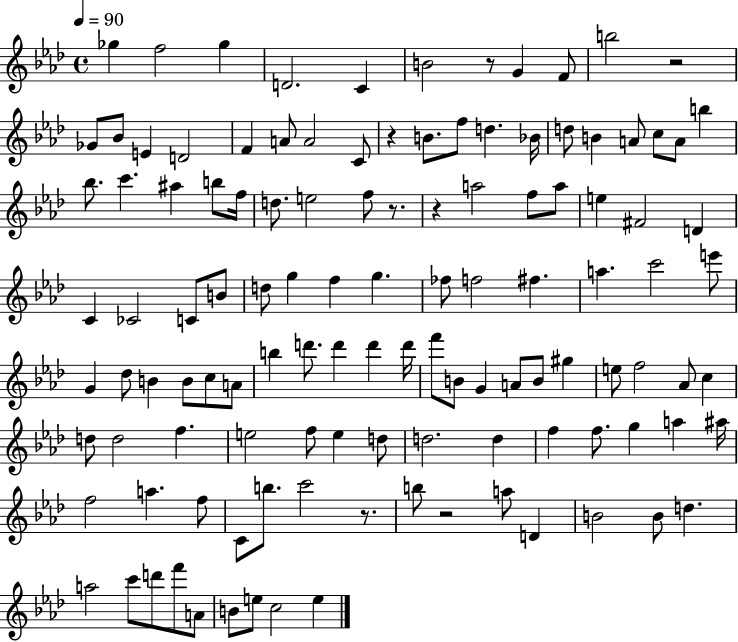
Gb5/q F5/h Gb5/q D4/h. C4/q B4/h R/e G4/q F4/e B5/h R/h Gb4/e Bb4/e E4/q D4/h F4/q A4/e A4/h C4/e R/q B4/e. F5/e D5/q. Bb4/s D5/e B4/q A4/e C5/e A4/e B5/q Bb5/e. C6/q. A#5/q B5/e F5/s D5/e. E5/h F5/e R/e. R/q A5/h F5/e A5/e E5/q F#4/h D4/q C4/q Cb4/h C4/e B4/e D5/e G5/q F5/q G5/q. Fb5/e F5/h F#5/q. A5/q. C6/h E6/e G4/q Db5/e B4/q B4/e C5/e A4/e B5/q D6/e. D6/q D6/q D6/s F6/e B4/e G4/q A4/e B4/e G#5/q E5/e F5/h Ab4/e C5/q D5/e D5/h F5/q. E5/h F5/e E5/q D5/e D5/h. D5/q F5/q F5/e. G5/q A5/q A#5/s F5/h A5/q. F5/e C4/e B5/e. C6/h R/e. B5/e R/h A5/e D4/q B4/h B4/e D5/q. A5/h C6/e D6/e F6/e A4/e B4/e E5/e C5/h E5/q